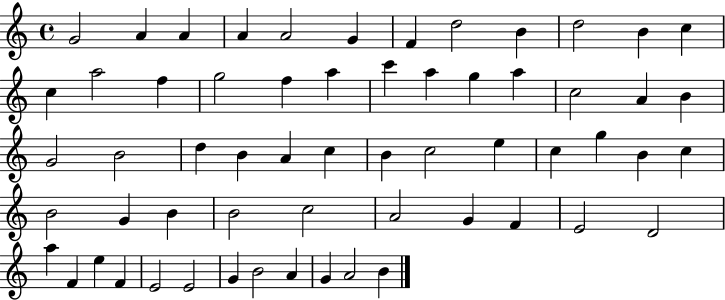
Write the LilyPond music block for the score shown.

{
  \clef treble
  \time 4/4
  \defaultTimeSignature
  \key c \major
  g'2 a'4 a'4 | a'4 a'2 g'4 | f'4 d''2 b'4 | d''2 b'4 c''4 | \break c''4 a''2 f''4 | g''2 f''4 a''4 | c'''4 a''4 g''4 a''4 | c''2 a'4 b'4 | \break g'2 b'2 | d''4 b'4 a'4 c''4 | b'4 c''2 e''4 | c''4 g''4 b'4 c''4 | \break b'2 g'4 b'4 | b'2 c''2 | a'2 g'4 f'4 | e'2 d'2 | \break a''4 f'4 e''4 f'4 | e'2 e'2 | g'4 b'2 a'4 | g'4 a'2 b'4 | \break \bar "|."
}